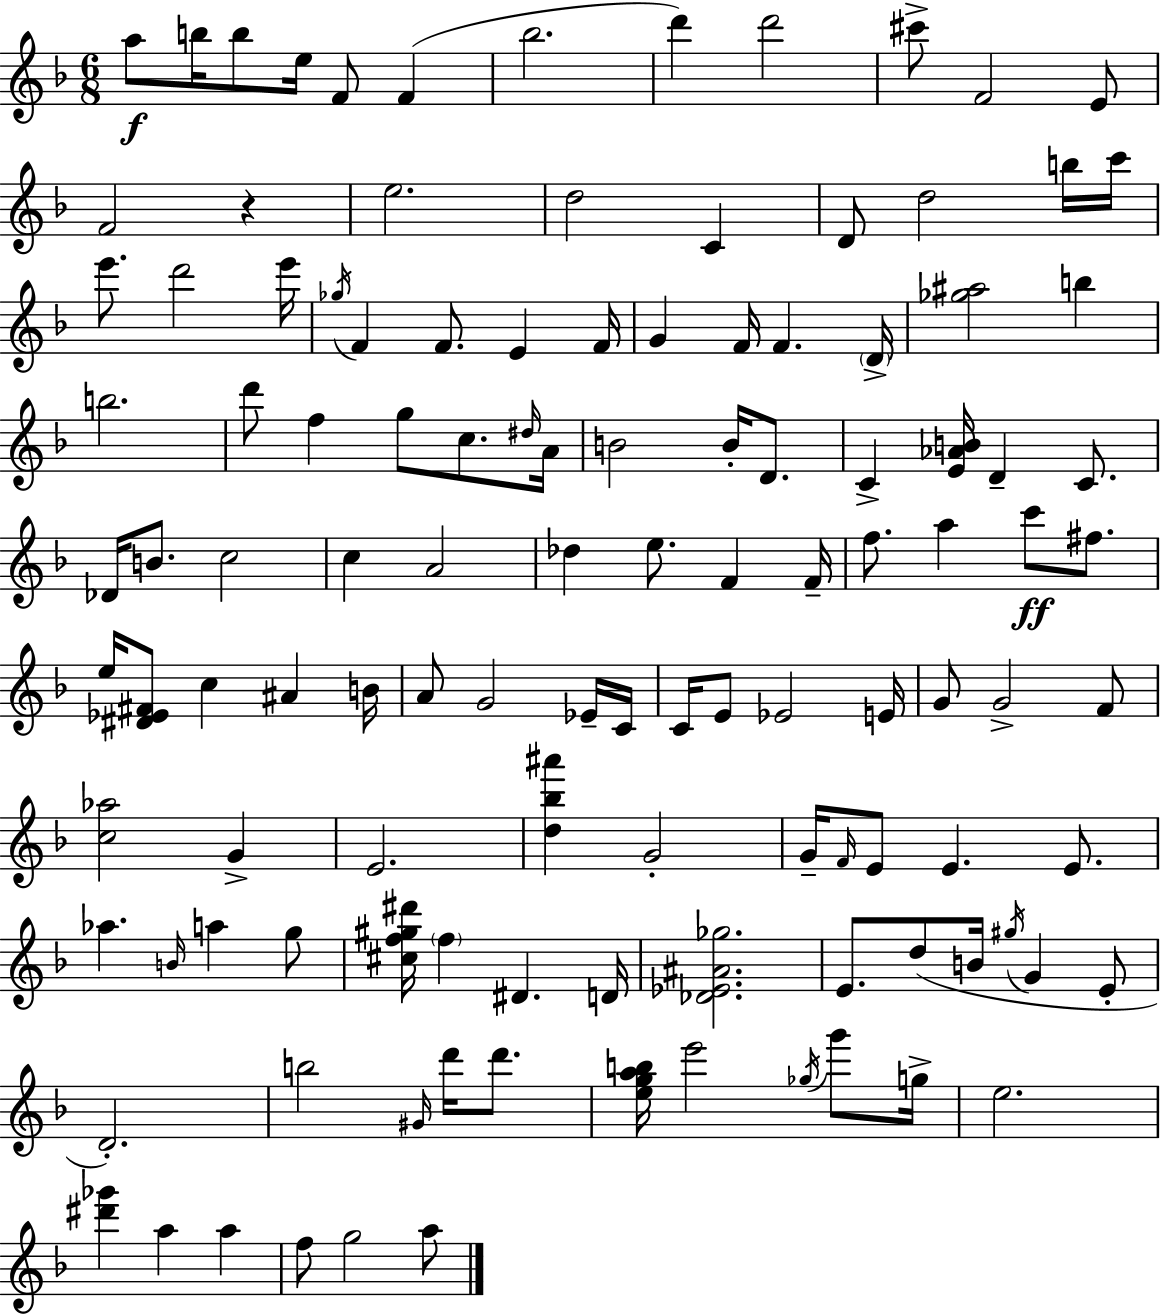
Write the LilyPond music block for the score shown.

{
  \clef treble
  \numericTimeSignature
  \time 6/8
  \key d \minor
  a''8\f b''16 b''8 e''16 f'8 f'4( | bes''2. | d'''4) d'''2 | cis'''8-> f'2 e'8 | \break f'2 r4 | e''2. | d''2 c'4 | d'8 d''2 b''16 c'''16 | \break e'''8. d'''2 e'''16 | \acciaccatura { ges''16 } f'4 f'8. e'4 f'16 | g'4 f'16 f'4. \parenthesize d'16-> | <ges'' ais''>2 b''4 | \break b''2. | d'''8 f''4 g''8 c''8. \grace { dis''16 } a'16 | b'2 b'16-. d'8. | c'4-> <e' aes' b'>16 d'4-- c'8. | \break des'16 b'8. c''2 | c''4 a'2 | des''4 e''8. f'4 f'16-- | f''8. a''4 c'''8\ff fis''8. | \break e''16 <dis' ees' fis'>8 c''4 ais'4 b'16 | a'8 g'2 ees'16-- c'16 | c'16 e'8 ees'2 e'16 | g'8 g'2-> f'8 | \break <c'' aes''>2 g'4-> | e'2. | <d'' bes'' ais'''>4 g'2-. | g'16-- \grace { f'16 } e'8 e'4. e'8. | \break aes''4. \grace { b'16 } a''4 g''8 | <cis'' f'' gis'' dis'''>16 \parenthesize f''4 dis'4. d'16 | <des' ees' ais' ges''>2. | e'8. d''8( b'16 \acciaccatura { gis''16 } g'4 e'8-. | \break d'2.-.) | b''2 \grace { gis'16 } d'''16 d'''8. | <e'' g'' a'' b''>16 e'''2 \acciaccatura { ges''16 } g'''8 g''16-> | e''2. | \break <dis''' ges'''>4 a''4 a''4 | f''8 g''2 a''8 | \bar "|."
}